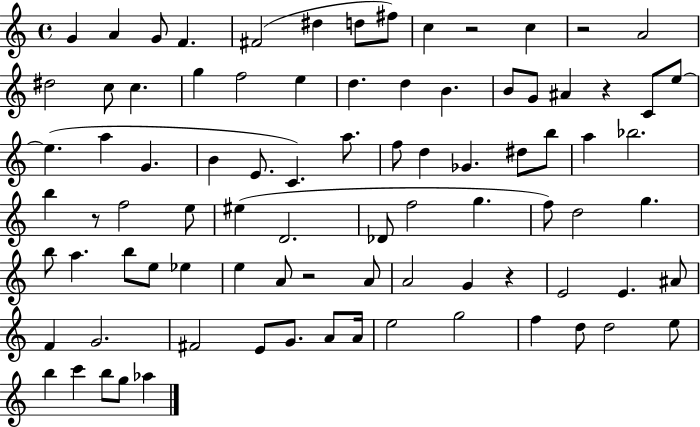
G4/q A4/q G4/e F4/q. F#4/h D#5/q D5/e F#5/e C5/q R/h C5/q R/h A4/h D#5/h C5/e C5/q. G5/q F5/h E5/q D5/q. D5/q B4/q. B4/e G4/e A#4/q R/q C4/e E5/e E5/q. A5/q G4/q. B4/q E4/e. C4/q. A5/e. F5/e D5/q Gb4/q. D#5/e B5/e A5/q Bb5/h. B5/q R/e F5/h E5/e E#5/q D4/h. Db4/e F5/h G5/q. F5/e D5/h G5/q. B5/e A5/q. B5/e E5/e Eb5/q E5/q A4/e R/h A4/e A4/h G4/q R/q E4/h E4/q. A#4/e F4/q G4/h. F#4/h E4/e G4/e. A4/e A4/s E5/h G5/h F5/q D5/e D5/h E5/e B5/q C6/q B5/e G5/e Ab5/q